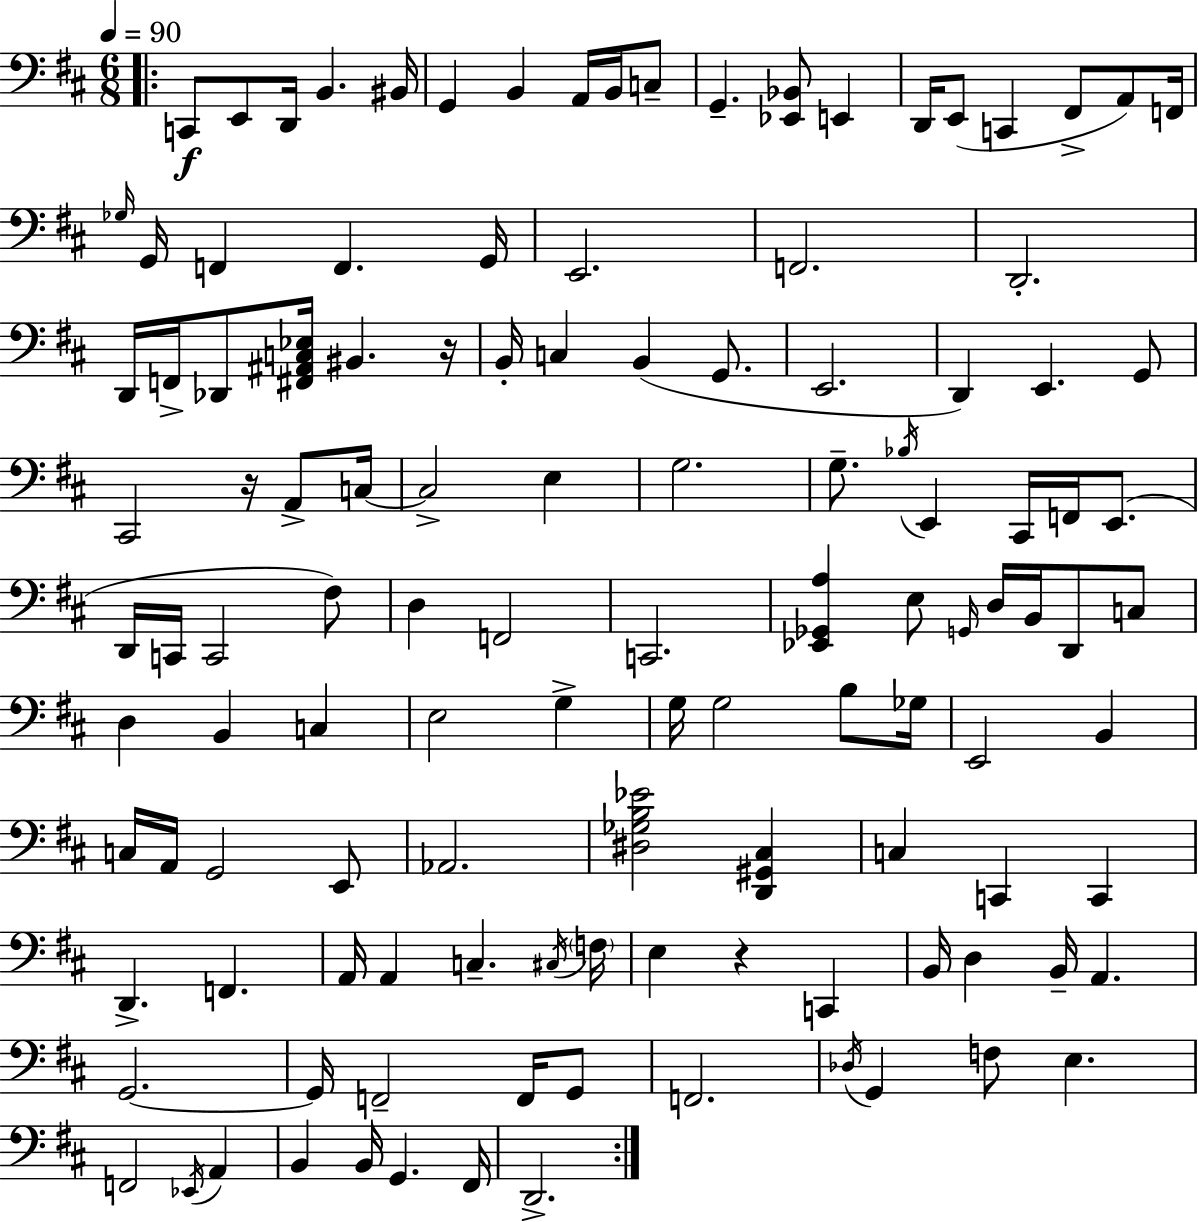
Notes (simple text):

C2/e E2/e D2/s B2/q. B#2/s G2/q B2/q A2/s B2/s C3/e G2/q. [Eb2,Bb2]/e E2/q D2/s E2/e C2/q F#2/e A2/e F2/s {Gb3/s} G2/s F2/q F2/q. G2/s E2/h. F2/h. D2/h. D2/s F2/s Db2/e [F#2,A#2,C3,Eb3]/s B#2/q. R/s B2/s C3/q B2/q G2/e. E2/h. D2/q E2/q. G2/e C#2/h R/s A2/e C3/s C3/h E3/q G3/h. G3/e. {Bb3/s} E2/q C#2/s F2/s E2/e. D2/s C2/s C2/h F#3/e D3/q F2/h C2/h. [Eb2,Gb2,A3]/q E3/e {G2/s} D3/s B2/s D2/e C3/e D3/q B2/q C3/q E3/h G3/q G3/s G3/h B3/e Gb3/s E2/h B2/q C3/s A2/s G2/h E2/e Ab2/h. [D#3,Gb3,B3,Eb4]/h [D2,G#2,C#3]/q C3/q C2/q C2/q D2/q. F2/q. A2/s A2/q C3/q. {C#3/s} F3/s E3/q R/q C2/q B2/s D3/q B2/s A2/q. G2/h. G2/s F2/h F2/s G2/e F2/h. {Db3/s} G2/q F3/e E3/q. F2/h {Eb2/s} A2/q B2/q B2/s G2/q. F#2/s D2/h.